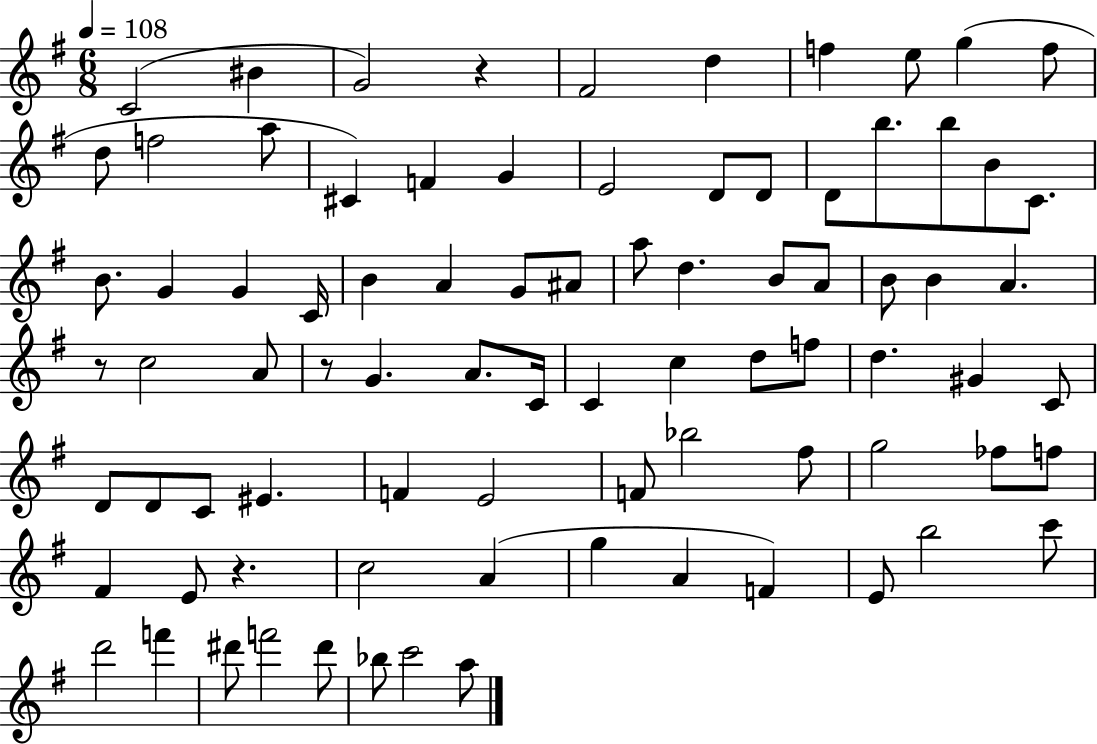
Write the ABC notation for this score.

X:1
T:
M:6/8
L:1/8
Q:1/4=108
K:G
(C4 ^B2 | G4) z2 | F4 d2 | =f2 e (g2 =f |
d =f4 a | ^C2) =F2 G2 | E4 D D | D b3/2 b B C3/2 |
B3/2 G2 G2 C/2 | B2 A2 G ^A | a d3 B A | B B2 A3 |
z c4 A | z G3 A3/2 C/2 | C2 c2 d =f | d3 ^G2 C |
D D C ^E3 | =F2 E4 | =F _b4 ^f | g4 _f =f |
F2 E z3 | c4 (A2 | g2 A2 =F2) | E b4 c' |
d'4 =f'2 | ^d' =f'4 ^d' | _b c'4 a |]